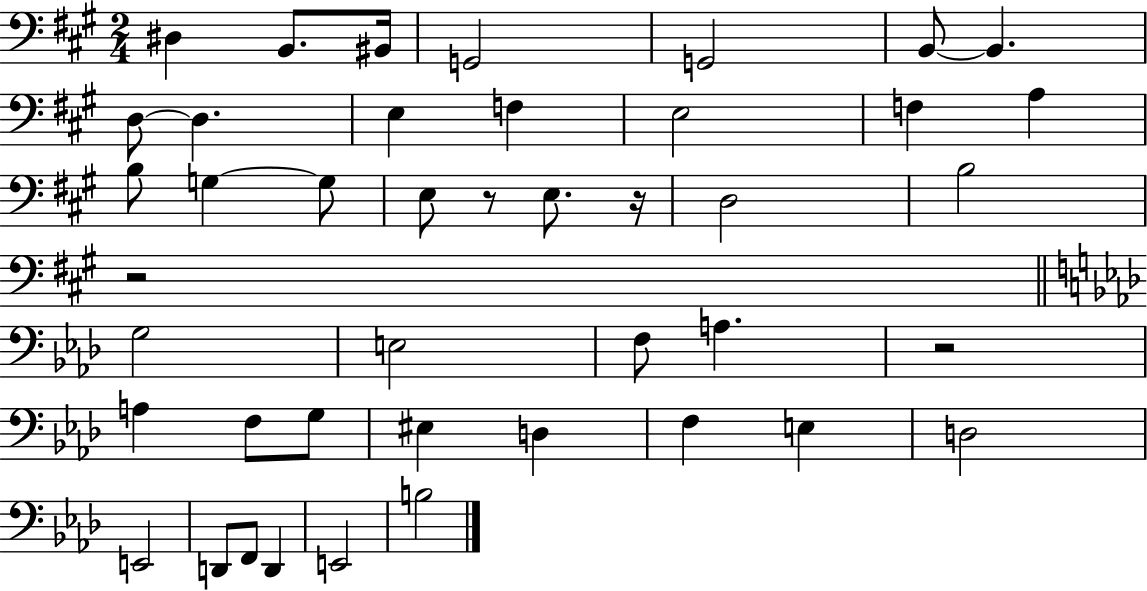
D#3/q B2/e. B#2/s G2/h G2/h B2/e B2/q. D3/e D3/q. E3/q F3/q E3/h F3/q A3/q B3/e G3/q G3/e E3/e R/e E3/e. R/s D3/h B3/h R/h G3/h E3/h F3/e A3/q. R/h A3/q F3/e G3/e E#3/q D3/q F3/q E3/q D3/h E2/h D2/e F2/e D2/q E2/h B3/h